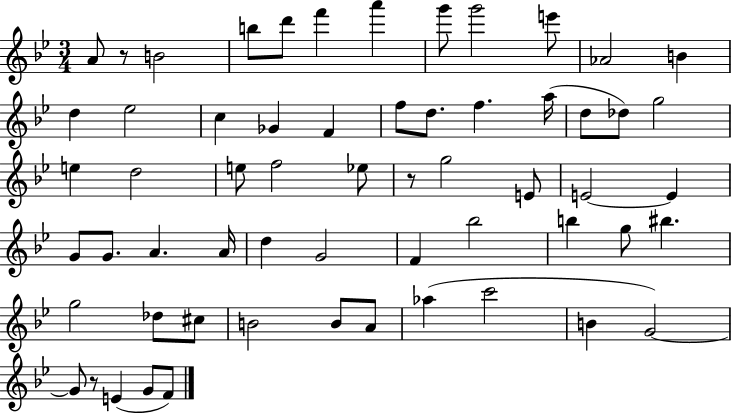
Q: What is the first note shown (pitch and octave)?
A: A4